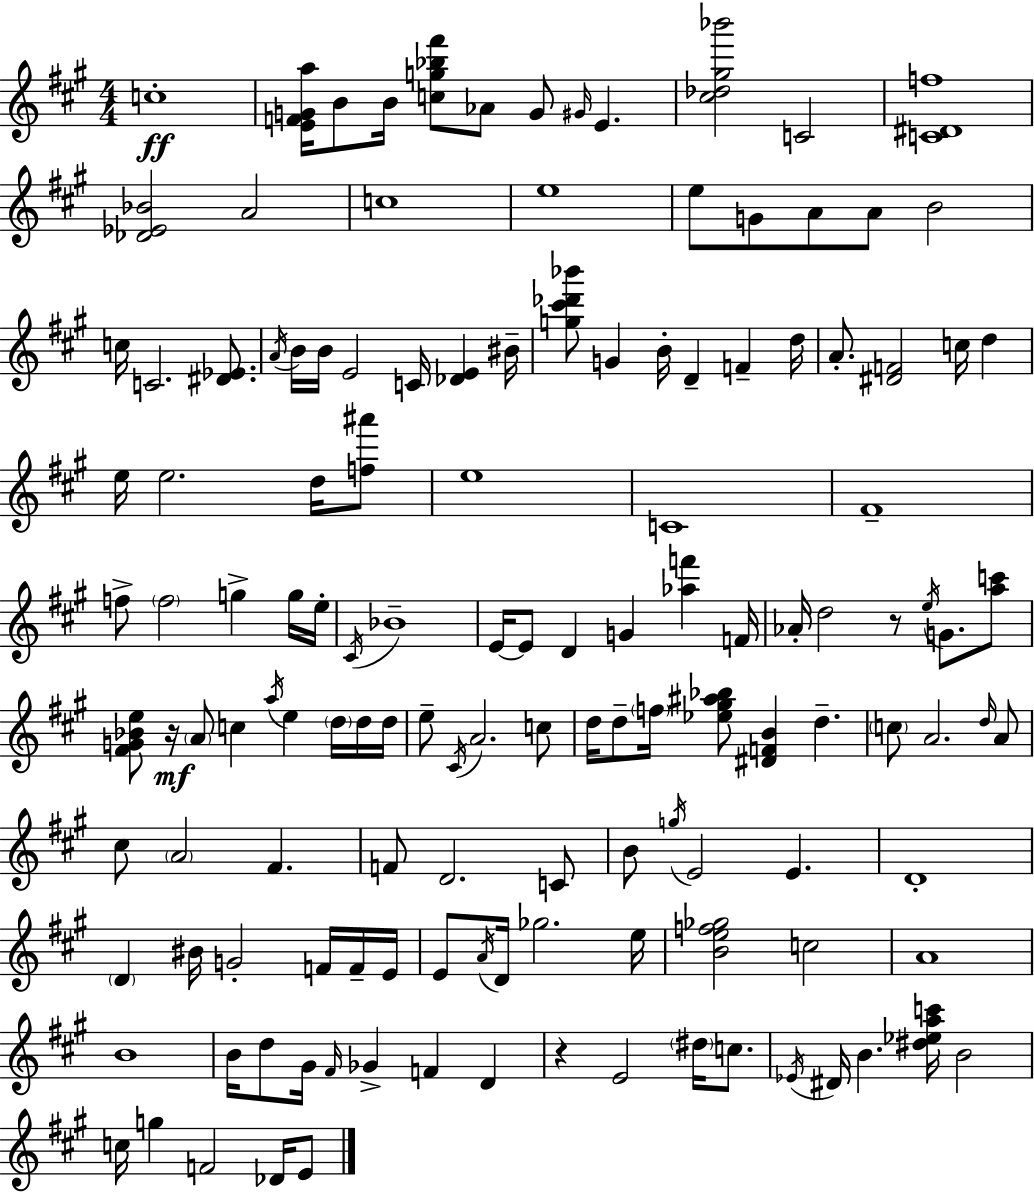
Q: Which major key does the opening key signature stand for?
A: A major